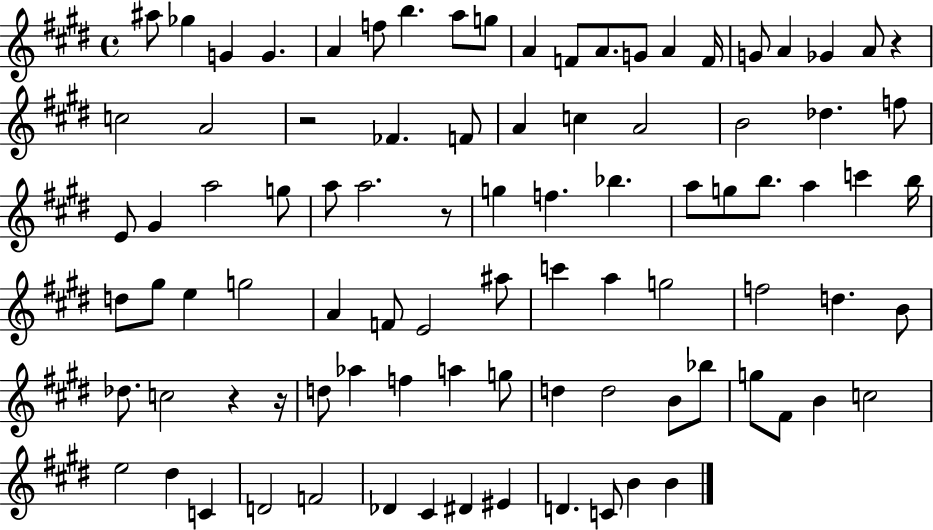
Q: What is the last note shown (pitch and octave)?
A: B4